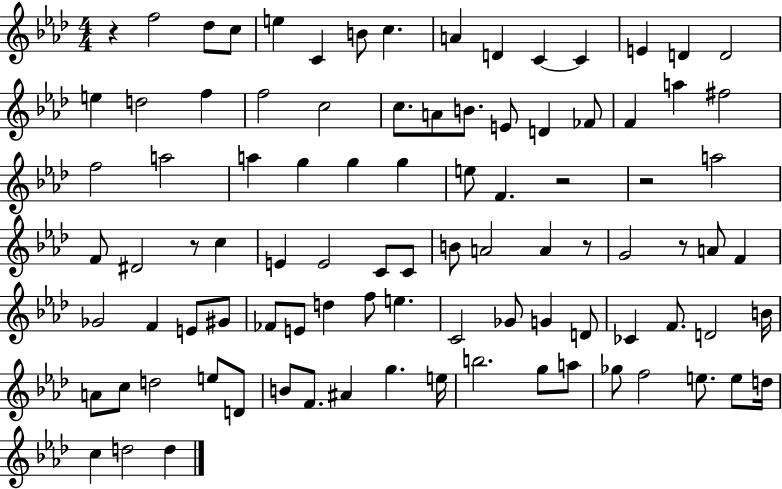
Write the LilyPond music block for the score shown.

{
  \clef treble
  \numericTimeSignature
  \time 4/4
  \key aes \major
  r4 f''2 des''8 c''8 | e''4 c'4 b'8 c''4. | a'4 d'4 c'4~ c'4 | e'4 d'4 d'2 | \break e''4 d''2 f''4 | f''2 c''2 | c''8. a'8 b'8. e'8 d'4 fes'8 | f'4 a''4 fis''2 | \break f''2 a''2 | a''4 g''4 g''4 g''4 | e''8 f'4. r2 | r2 a''2 | \break f'8 dis'2 r8 c''4 | e'4 e'2 c'8 c'8 | b'8 a'2 a'4 r8 | g'2 r8 a'8 f'4 | \break ges'2 f'4 e'8 gis'8 | fes'8 e'8 d''4 f''8 e''4. | c'2 ges'8 g'4 d'8 | ces'4 f'8. d'2 b'16 | \break a'8 c''8 d''2 e''8 d'8 | b'8 f'8. ais'4 g''4. e''16 | b''2. g''8 a''8 | ges''8 f''2 e''8. e''8 d''16 | \break c''4 d''2 d''4 | \bar "|."
}